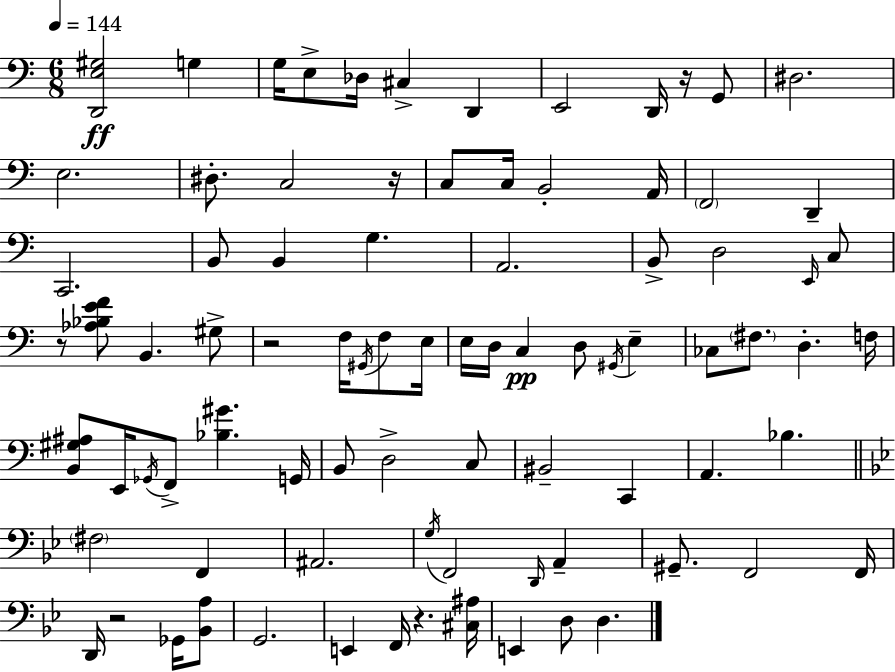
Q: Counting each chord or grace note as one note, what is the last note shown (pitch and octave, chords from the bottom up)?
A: D3